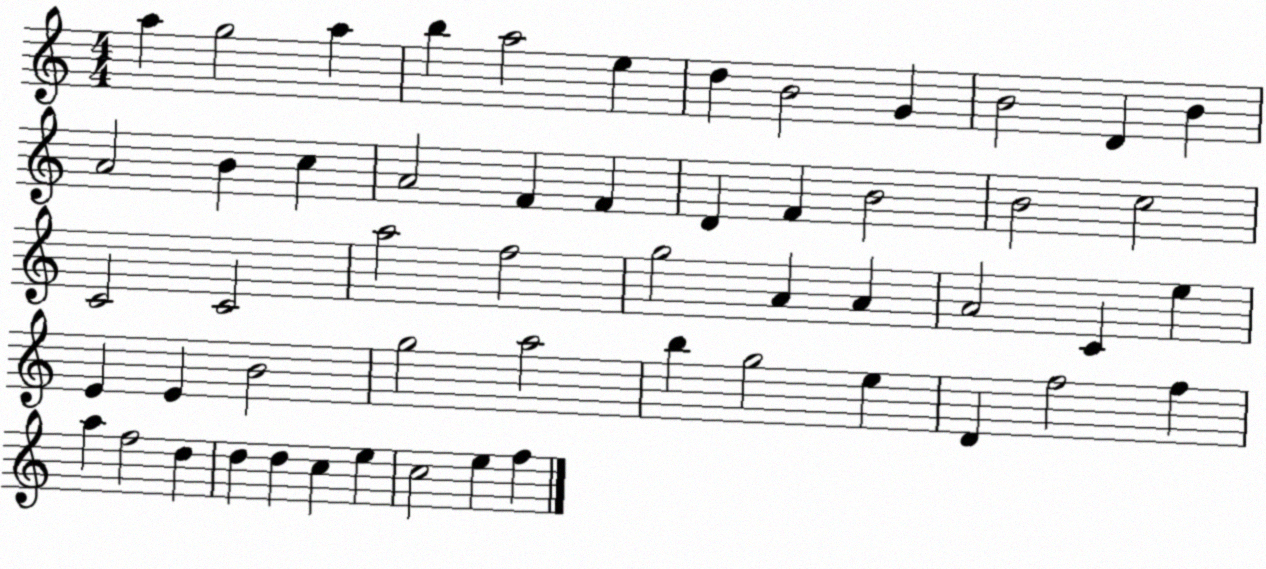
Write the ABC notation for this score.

X:1
T:
M:4/4
L:1/8
K:C
a2 g4 a2 | b2 a4 e2 | d2 B4 G2 | B4 D2 B2 |
A4 B2 c2 | A4 F2 F2 | D2 F2 B4 | B4 c4 |
C4 C4 | a4 f4 | g4 A2 A2 | A4 C2 e2 |
E2 E2 B4 | g4 a4 | b2 g4 e2 | D2 f4 f2 |
a2 f4 d2 | d2 d2 c2 e2 | c4 e2 f2 |]